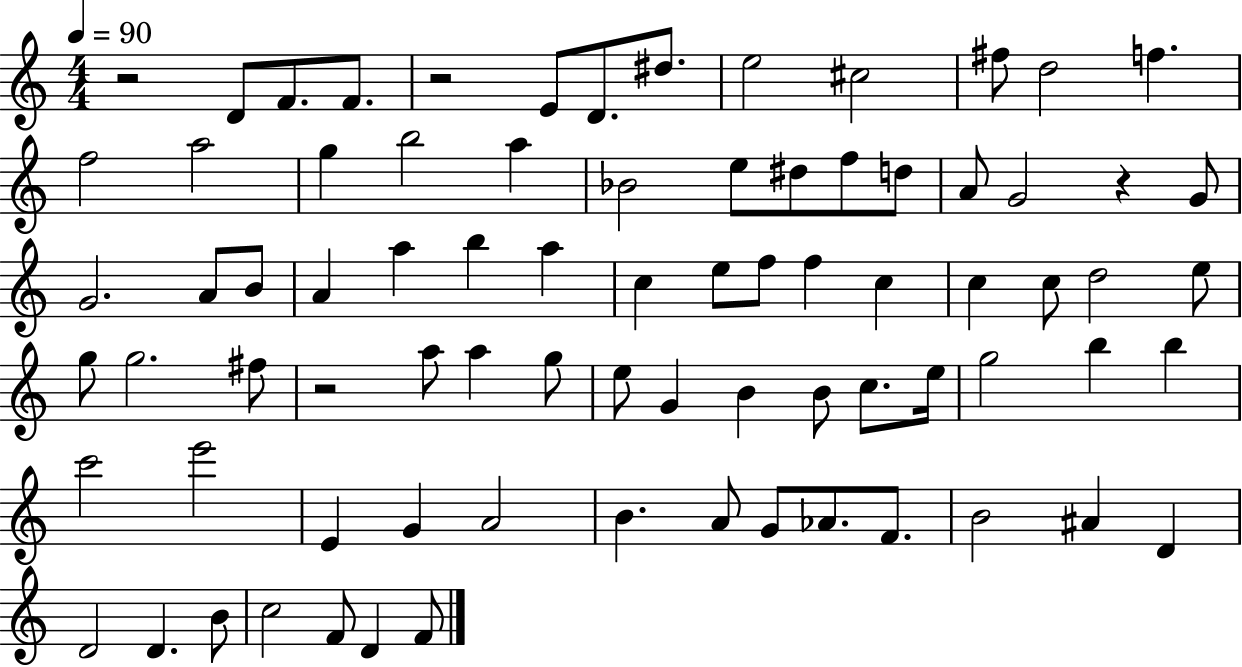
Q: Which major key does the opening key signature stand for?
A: C major